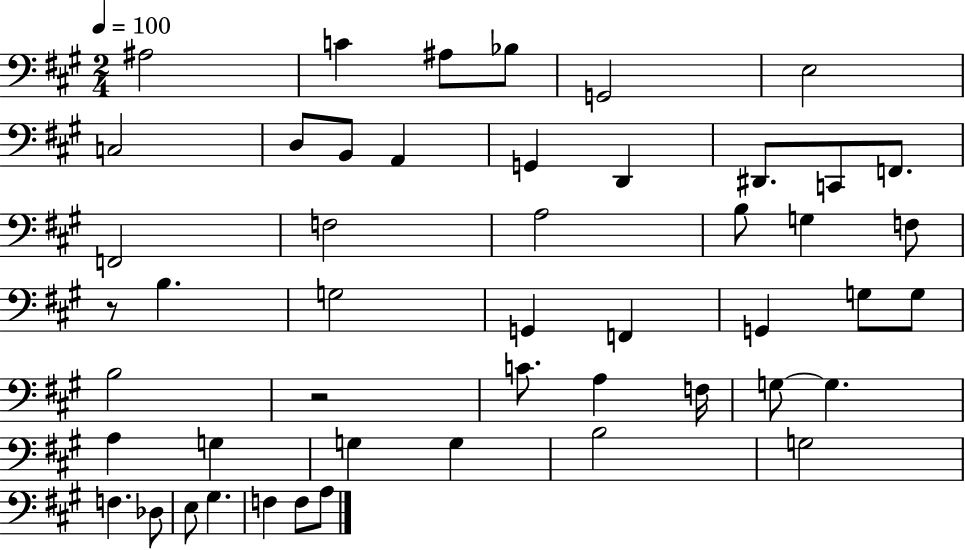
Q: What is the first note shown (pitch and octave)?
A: A#3